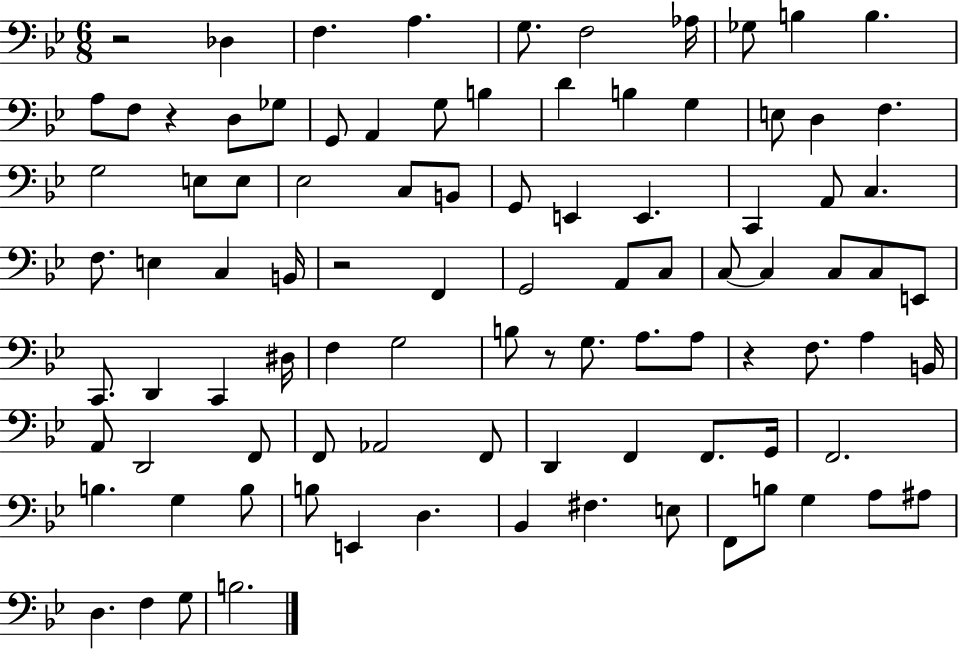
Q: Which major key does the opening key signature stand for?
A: Bb major